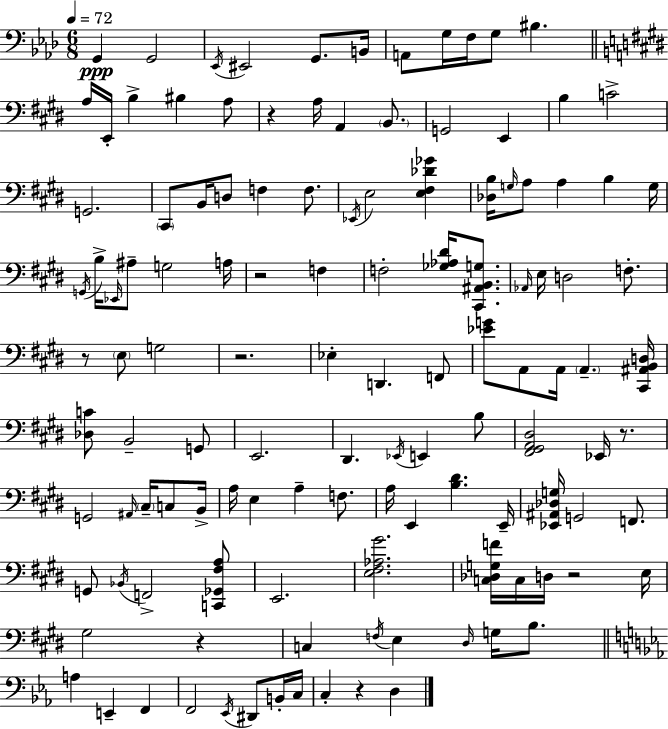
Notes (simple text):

G2/q G2/h {Eb2/s} E#2/h G2/e. B2/s A2/e G3/s F3/s G3/e B#3/q. A3/s E2/s B3/q B#3/q A3/e R/q A3/s A2/q B2/e. G2/h E2/q B3/q C4/h G2/h. C#2/e B2/s D3/e F3/q F3/e. {Eb2/s} E3/h [E3,F#3,Db4,Gb4]/q [Db3,B3]/s {G3/s} A3/e A3/q B3/q G3/s {G2/s} B3/s {Eb2/s} A#3/e G3/h A3/s R/h F3/q F3/h [Gb3,Ab3,D#4]/s [C#2,A#2,B2,G3]/e. {Ab2/s} E3/s D3/h F3/e. R/e E3/e G3/h R/h. Eb3/q D2/q. F2/e [Eb4,G4]/e A2/e A2/s A2/q. [C#2,A#2,B2,D3]/s [Db3,C4]/e B2/h G2/e E2/h. D#2/q. {Eb2/s} E2/q B3/e [F#2,G#2,A2,D#3]/h Eb2/s R/e. G2/h {A#2/s} C#3/s C3/e B2/s A3/s E3/q A3/q F3/e. A3/s E2/q [B3,D#4]/q. E2/s [Eb2,A#2,Db3,G3]/s G2/h F2/e. G2/e {Bb2/s} F2/h [C2,Gb2,F#3,A3]/e E2/h. [E3,F#3,Ab3,G#4]/h. [C3,Db3,G3,F4]/s C3/s D3/s R/h E3/s G#3/h R/q C3/q {F3/s} E3/q {D#3/s} G3/s B3/e. A3/q E2/q F2/q F2/h {Eb2/s} D#2/e B2/s C3/s C3/q R/q D3/q